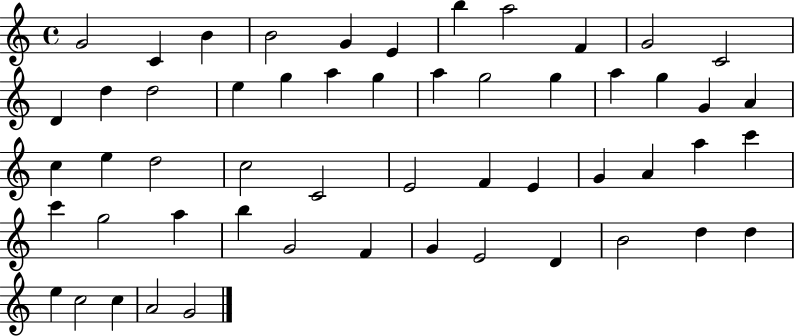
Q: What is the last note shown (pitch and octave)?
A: G4